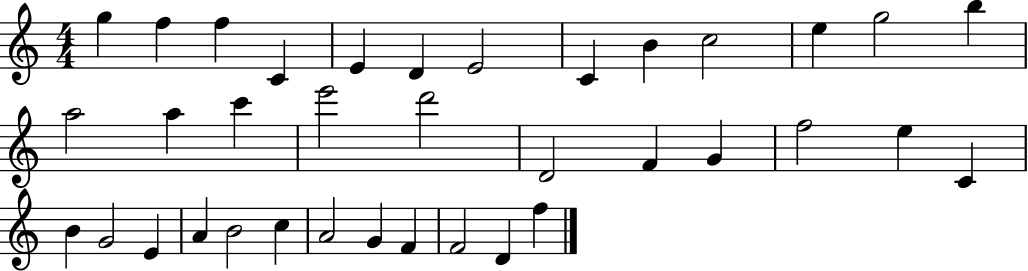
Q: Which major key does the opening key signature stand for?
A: C major